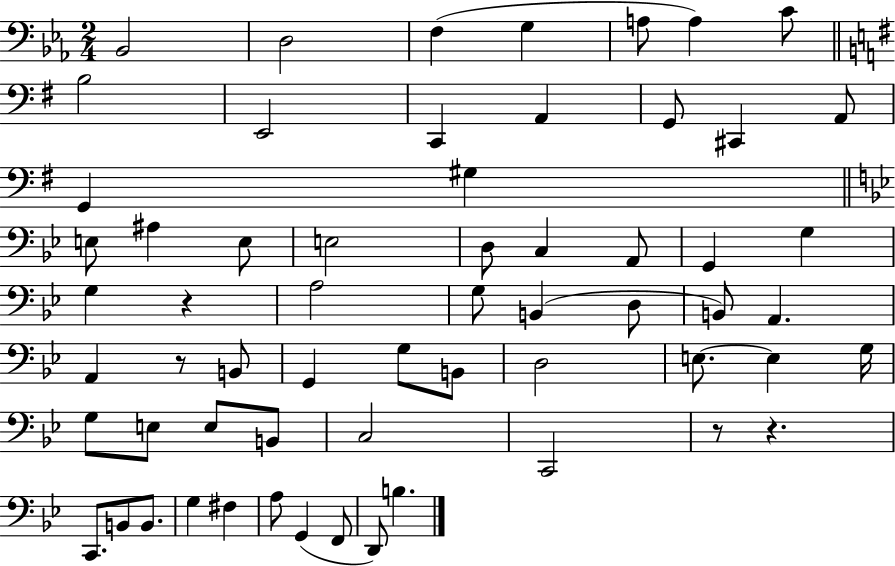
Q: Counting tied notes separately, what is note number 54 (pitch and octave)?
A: G2